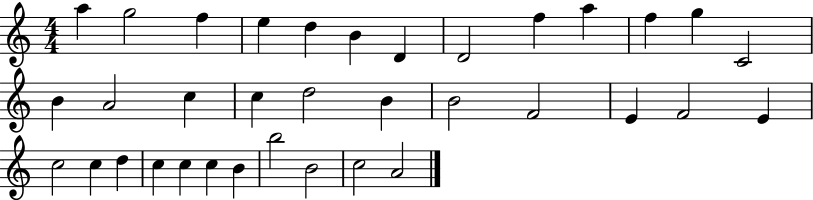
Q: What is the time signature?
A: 4/4